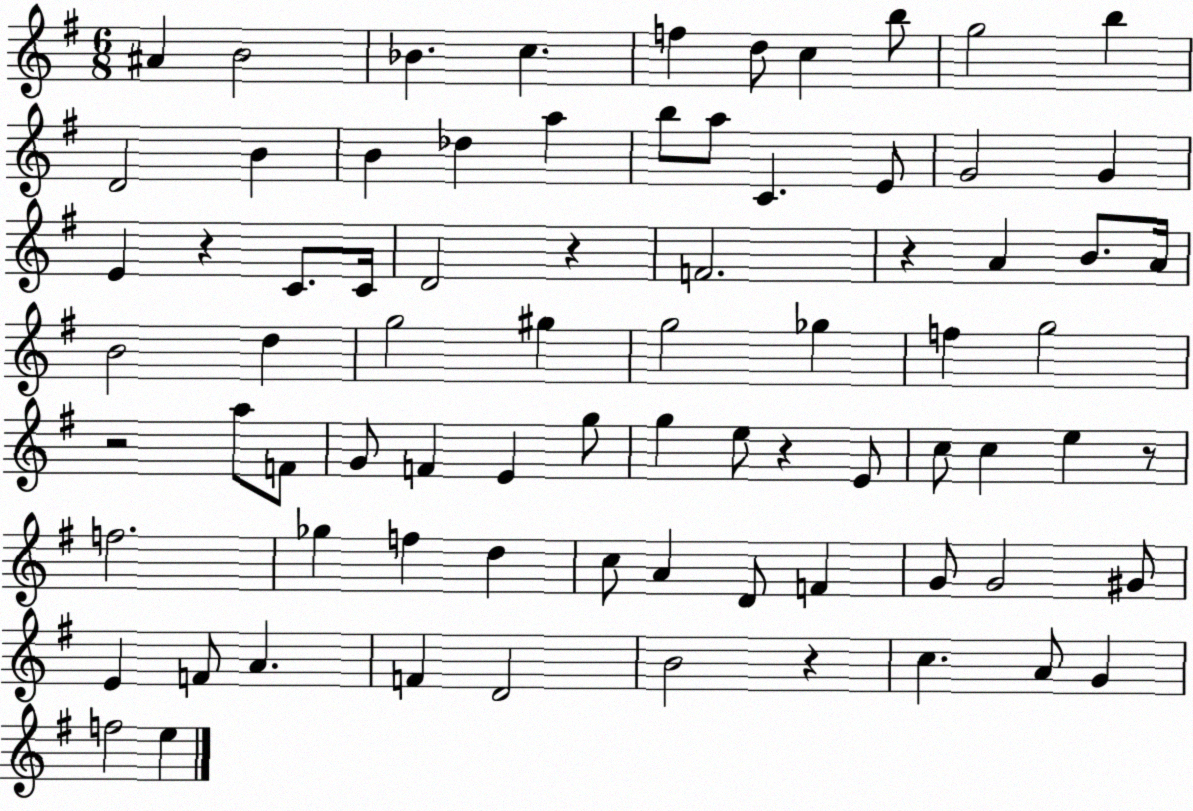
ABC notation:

X:1
T:
M:6/8
L:1/8
K:G
^A2 B4 | _B3 c3 | =f2 d c2 b | g4 b2 |
D4 B2 | B2 _d2 a2 | b a C3 E | G4 G2 |
E2 z2 C3/2 C/2 | D4 z2 | =F6 | z2 A2 B3/2 A/2 |
B4 d2 | g4 ^g2 | g4 _g2 | =f2 g4 |
z4 a =F | G =F2 E2 g | g2 e z2 E | c c2 e2 z |
=f6 | _g2 =f2 d2 | c A2 D =F2 | G G4 ^G |
E2 =F A3 | =F2 D4 | B4 z2 | c3 A G2 |
=f4 e2 |]